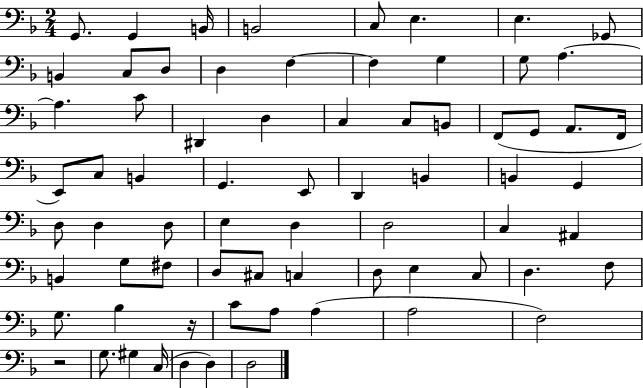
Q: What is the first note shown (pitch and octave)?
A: G2